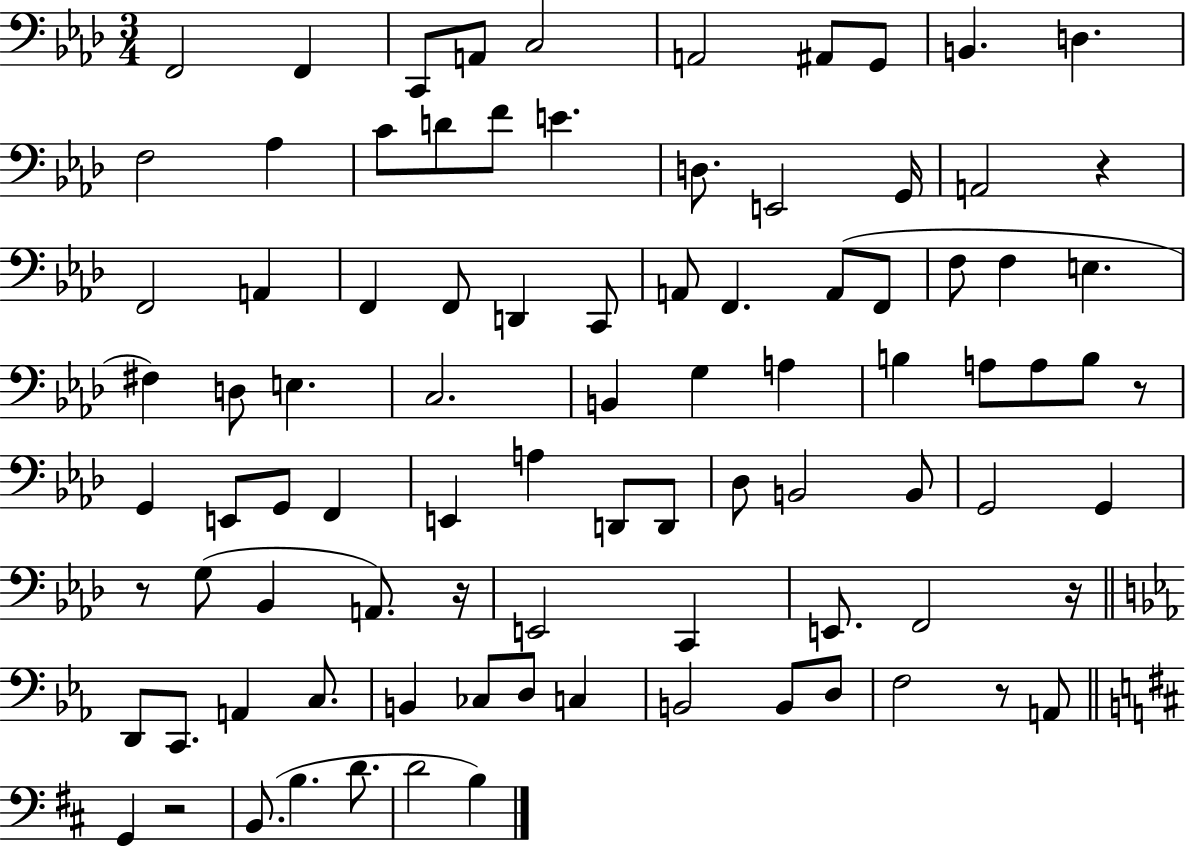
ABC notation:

X:1
T:
M:3/4
L:1/8
K:Ab clef=bass
F,,4 F,,2 | C,, =A,, C,4 | =A,,4 ^A,, G,, | =B,,3 =D,3 |
F,4 A,2 | C =D F =E3 | =D,3/2 =E,,4 G,,/2 | =A,,4 z2 |
F,,4 =A,,2 | F,,2 F,, =D,,2 C,, | =A,, F,,3 (=A,, F,, | F, F,2 =E,3 |
^F,2) =D, =E,3 | C,6 | =B,,2 G,2 =A,2 | =B,2 =A, =A, =B, z |
G,,2 =E,, G,, F,,2 | =E,,2 =A,2 =D,, =D,, | D, =B,,4 =B,, | G,,4 G,,2 |
z (G, B,,2 =A,,3/2) z/2 | =E,,4 C,,2 | =E,,3/2 F,,4 z/2 ||
K:Eb clef=bass
D,, C,,3/2 =A,,2 C,3/2 | =B,,2 _C, D, =C,2 | =B,,4 =B,, D, | F,4 z =A,, ||
K:D clef=bass
G,,2 z4 | (B,,3/2 B,3 D3/2 | D4 B,2) |]